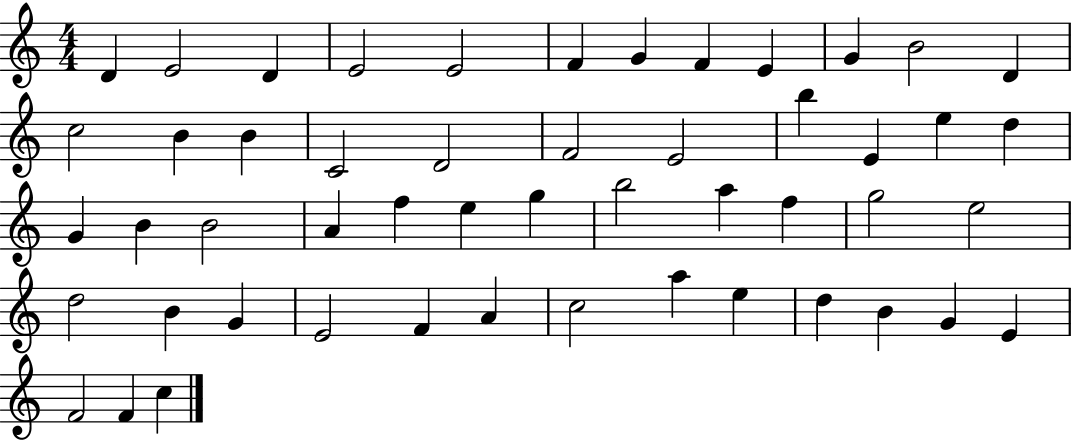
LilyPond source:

{
  \clef treble
  \numericTimeSignature
  \time 4/4
  \key c \major
  d'4 e'2 d'4 | e'2 e'2 | f'4 g'4 f'4 e'4 | g'4 b'2 d'4 | \break c''2 b'4 b'4 | c'2 d'2 | f'2 e'2 | b''4 e'4 e''4 d''4 | \break g'4 b'4 b'2 | a'4 f''4 e''4 g''4 | b''2 a''4 f''4 | g''2 e''2 | \break d''2 b'4 g'4 | e'2 f'4 a'4 | c''2 a''4 e''4 | d''4 b'4 g'4 e'4 | \break f'2 f'4 c''4 | \bar "|."
}